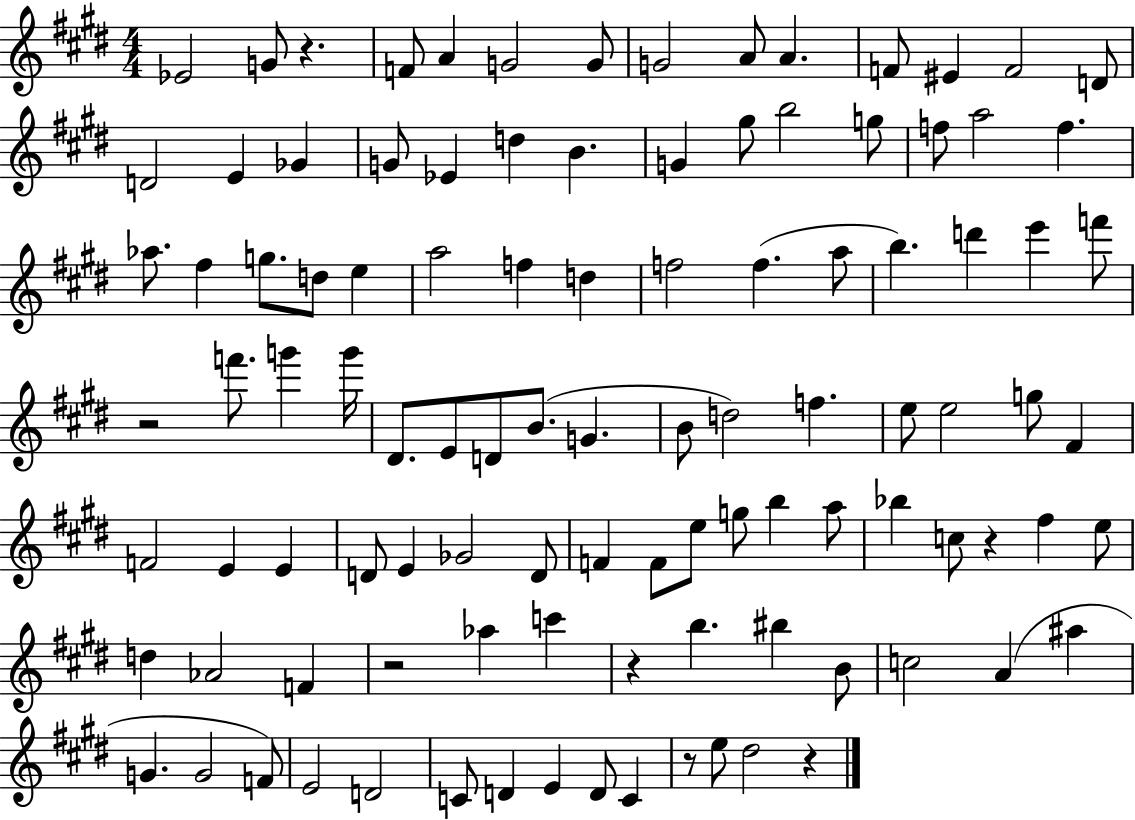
Eb4/h G4/e R/q. F4/e A4/q G4/h G4/e G4/h A4/e A4/q. F4/e E#4/q F4/h D4/e D4/h E4/q Gb4/q G4/e Eb4/q D5/q B4/q. G4/q G#5/e B5/h G5/e F5/e A5/h F5/q. Ab5/e. F#5/q G5/e. D5/e E5/q A5/h F5/q D5/q F5/h F5/q. A5/e B5/q. D6/q E6/q F6/e R/h F6/e. G6/q G6/s D#4/e. E4/e D4/e B4/e. G4/q. B4/e D5/h F5/q. E5/e E5/h G5/e F#4/q F4/h E4/q E4/q D4/e E4/q Gb4/h D4/e F4/q F4/e E5/e G5/e B5/q A5/e Bb5/q C5/e R/q F#5/q E5/e D5/q Ab4/h F4/q R/h Ab5/q C6/q R/q B5/q. B#5/q B4/e C5/h A4/q A#5/q G4/q. G4/h F4/e E4/h D4/h C4/e D4/q E4/q D4/e C4/q R/e E5/e D#5/h R/q